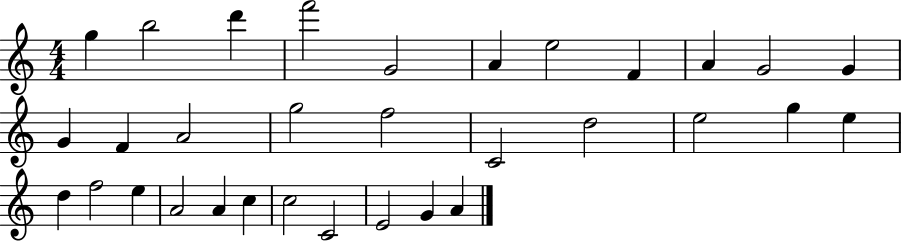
G5/q B5/h D6/q F6/h G4/h A4/q E5/h F4/q A4/q G4/h G4/q G4/q F4/q A4/h G5/h F5/h C4/h D5/h E5/h G5/q E5/q D5/q F5/h E5/q A4/h A4/q C5/q C5/h C4/h E4/h G4/q A4/q